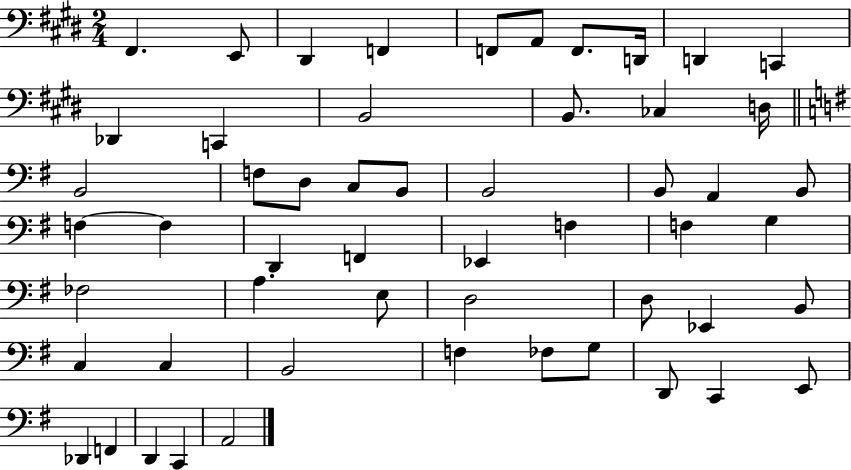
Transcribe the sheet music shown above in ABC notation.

X:1
T:
M:2/4
L:1/8
K:E clef=bass
F,,3 E,, | D,,2 =F,,2 | =F,, A,, =F,,3/2 =D,,/2 | =D,,2 =C,,2 |
_D,,2 =C,,2 | B,,4 | B,,3/2 _C,2 =D,/2 ||
K:Em clef=bass
B,,4 | =F, D, C, B,, | B,,4 | B,, A,,2 B,, |
=F,2- =F,2 | D,,2 =F,,2 | _E,,2 =F,2 | =F,2 G,2 |
_F,4 | A,3 E, | D,4 | D, _E,,2 B,, |
C,2 C,2 | B,,4 | =F,2 _F, G, | D,, C,,2 E,, |
_D,,2 =F,,2 | D,,2 C,,2 | A,,4 |]